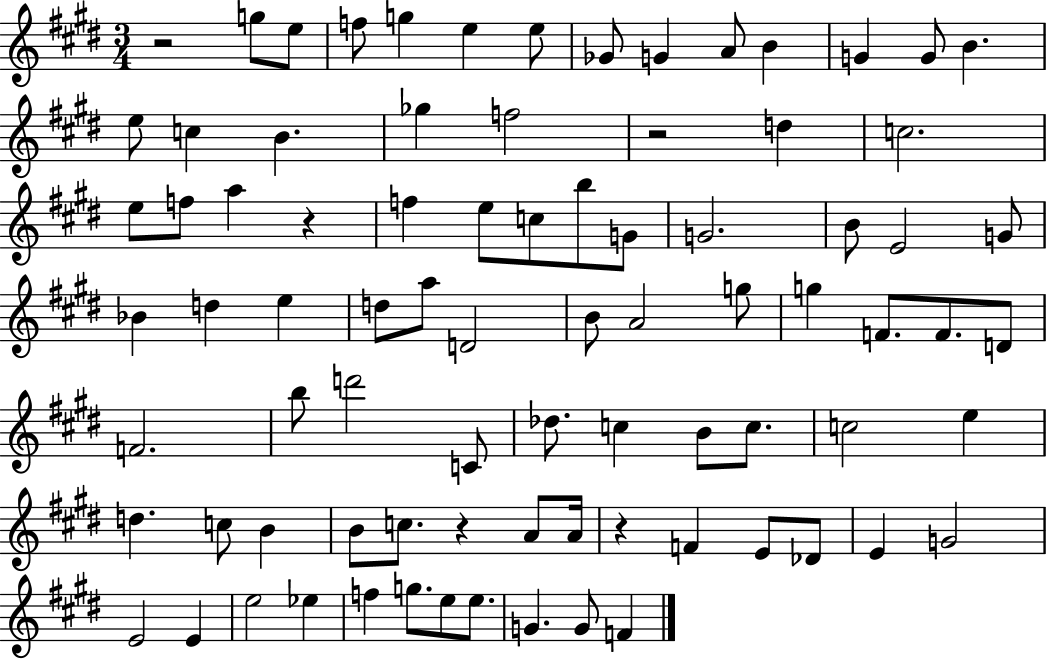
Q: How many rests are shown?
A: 5